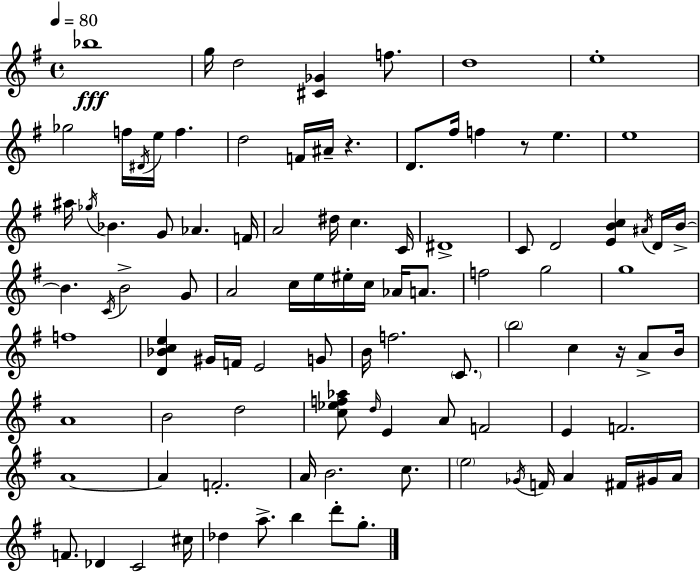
{
  \clef treble
  \time 4/4
  \defaultTimeSignature
  \key e \minor
  \tempo 4 = 80
  bes''1\fff | g''16 d''2 <cis' ges'>4 f''8. | d''1 | e''1-. | \break ges''2 f''16 \acciaccatura { dis'16 } e''16 f''4. | d''2 f'16 ais'16-- r4. | d'8. fis''16 f''4 r8 e''4. | e''1 | \break ais''16 \acciaccatura { ges''16 } bes'4. g'8 aes'4. f'16 | a'2 dis''16 c''4. c'16 | dis'1-> | c'8 d'2 <e' b' c''>4 \acciaccatura { ais'16 } d'16 b'16->~ | \break b'4. \acciaccatura { c'16 } b'2-> g'8 | a'2 c''16 e''16 eis''16-. c''16 aes'16 a'8. | f''2 g''2 | g''1 | \break f''1 | <d' bes' c'' e''>4 gis'16 f'16 e'2 g'8 | b'16 f''2. \parenthesize c'8. | \parenthesize b''2 c''4 r16 a'8-> b'16 | \break a'1 | b'2 d''2 | <c'' ees'' f'' aes''>8 \grace { d''16 } e'4 a'8 f'2 | e'4 f'2. | \break a'1~ | a'4 f'2.-. | a'16 b'2. c''8. | \parenthesize e''2 \acciaccatura { ges'16 } f'16 a'4 fis'16 gis'16 a'16 | \break f'8. des'4 c'2 cis''16 | des''4 a''8.-> b''4 d'''8-. g''8.-. | \bar "|."
}